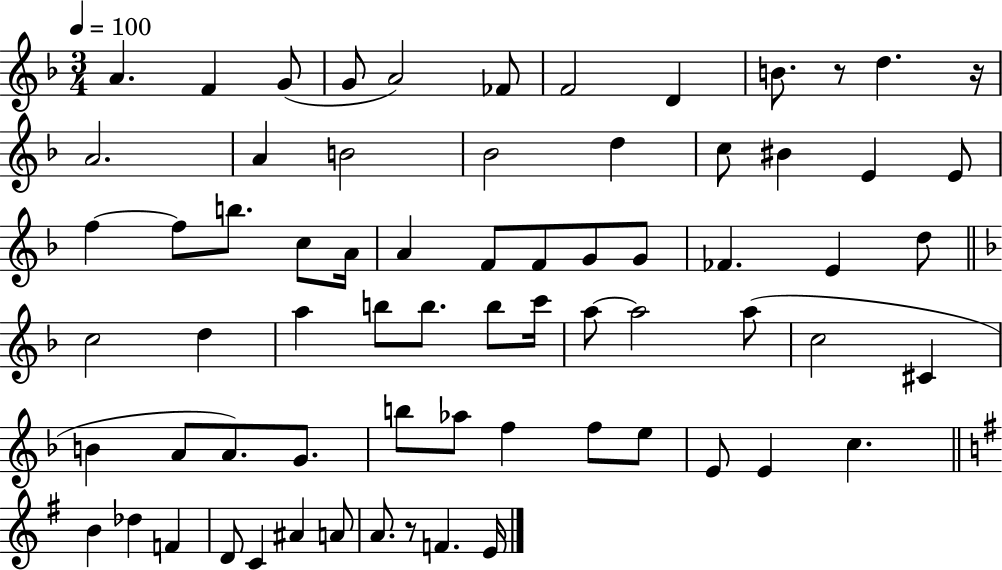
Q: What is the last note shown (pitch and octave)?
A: E4